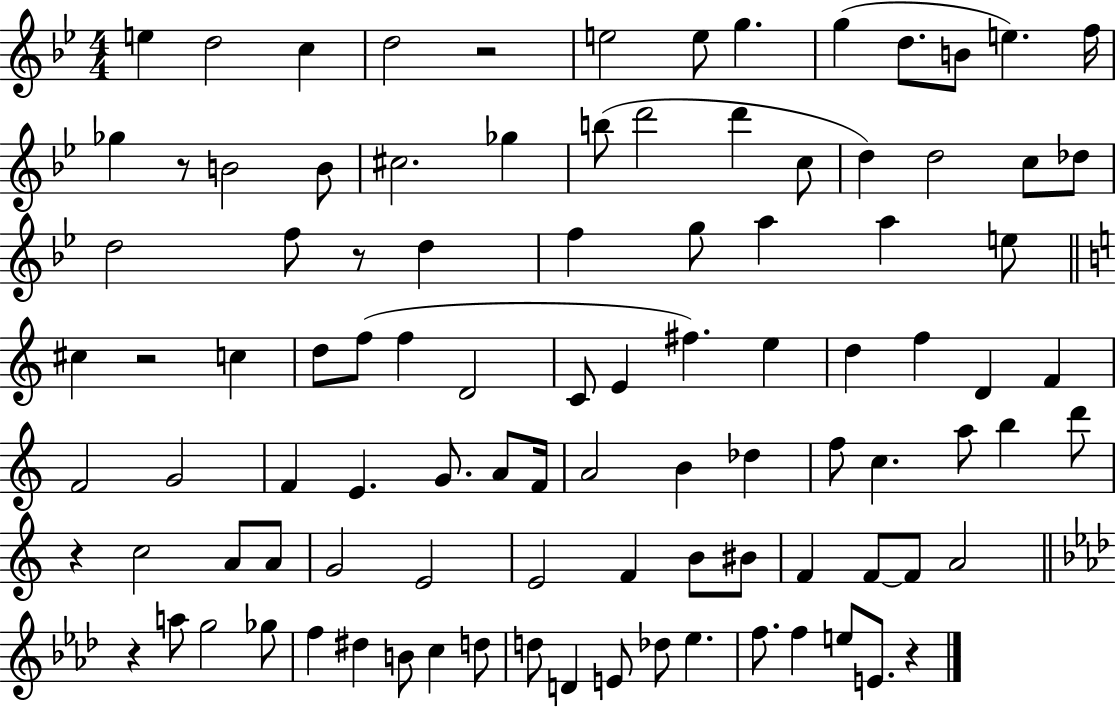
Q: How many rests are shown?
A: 7